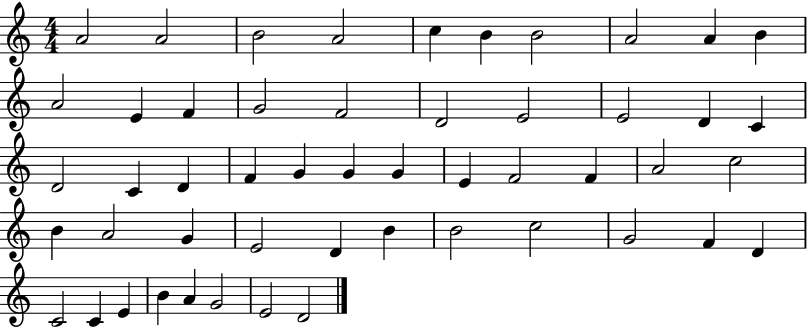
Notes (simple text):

A4/h A4/h B4/h A4/h C5/q B4/q B4/h A4/h A4/q B4/q A4/h E4/q F4/q G4/h F4/h D4/h E4/h E4/h D4/q C4/q D4/h C4/q D4/q F4/q G4/q G4/q G4/q E4/q F4/h F4/q A4/h C5/h B4/q A4/h G4/q E4/h D4/q B4/q B4/h C5/h G4/h F4/q D4/q C4/h C4/q E4/q B4/q A4/q G4/h E4/h D4/h